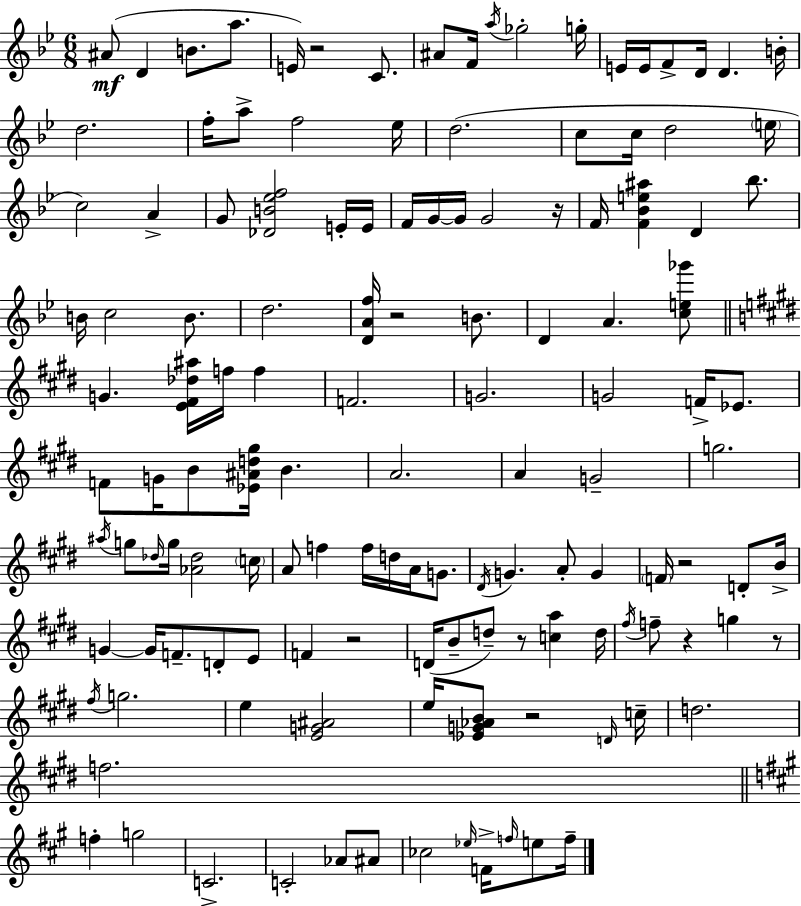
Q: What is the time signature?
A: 6/8